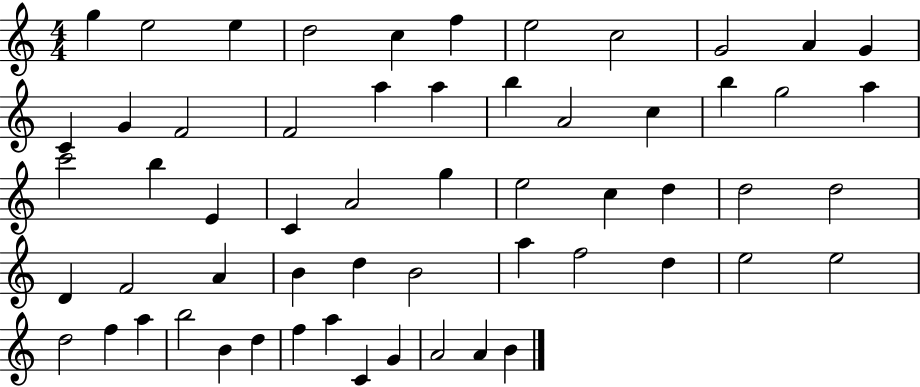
{
  \clef treble
  \numericTimeSignature
  \time 4/4
  \key c \major
  g''4 e''2 e''4 | d''2 c''4 f''4 | e''2 c''2 | g'2 a'4 g'4 | \break c'4 g'4 f'2 | f'2 a''4 a''4 | b''4 a'2 c''4 | b''4 g''2 a''4 | \break c'''2 b''4 e'4 | c'4 a'2 g''4 | e''2 c''4 d''4 | d''2 d''2 | \break d'4 f'2 a'4 | b'4 d''4 b'2 | a''4 f''2 d''4 | e''2 e''2 | \break d''2 f''4 a''4 | b''2 b'4 d''4 | f''4 a''4 c'4 g'4 | a'2 a'4 b'4 | \break \bar "|."
}